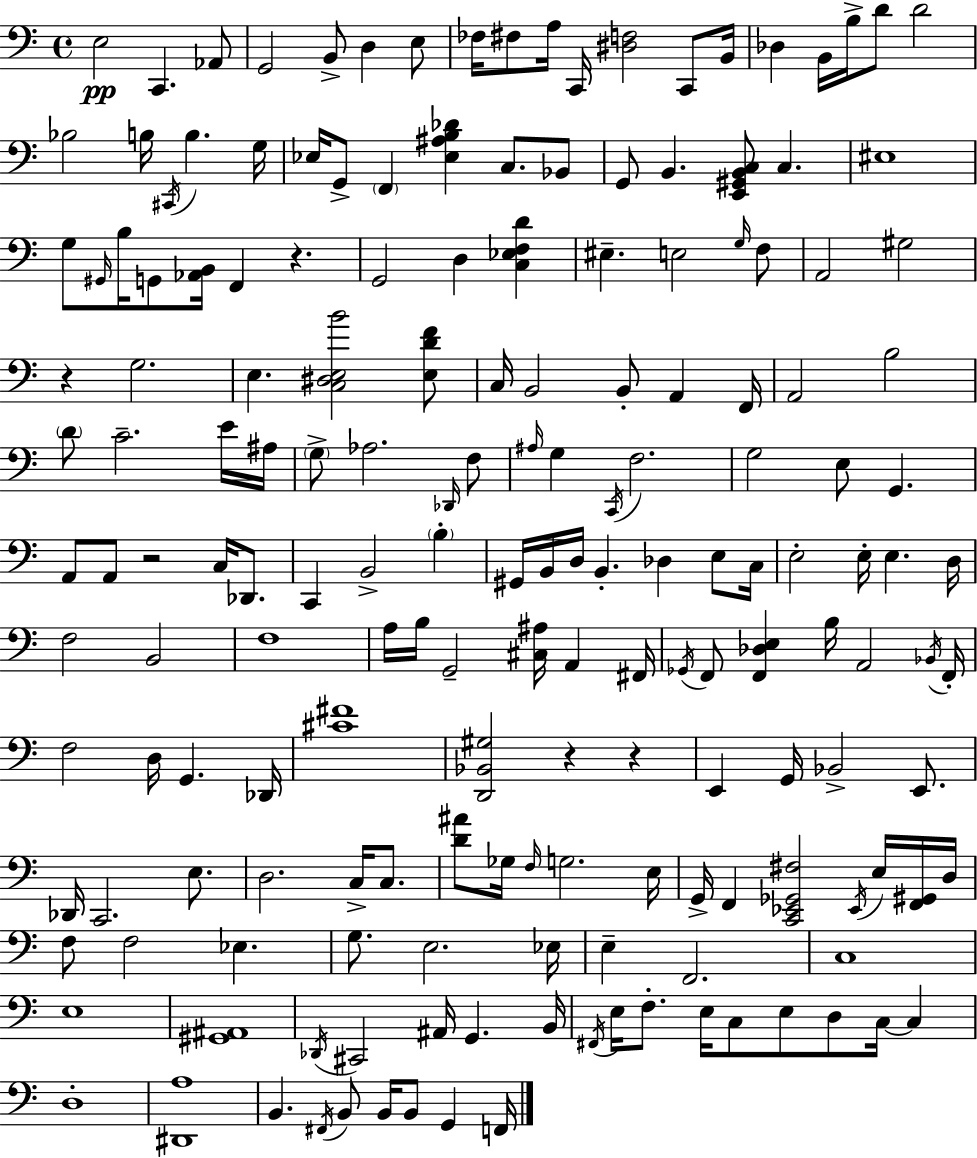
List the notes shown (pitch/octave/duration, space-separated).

E3/h C2/q. Ab2/e G2/h B2/e D3/q E3/e Fb3/s F#3/e A3/s C2/s [D#3,F3]/h C2/e B2/s Db3/q B2/s B3/s D4/e D4/h Bb3/h B3/s {C#2/s} B3/q. G3/s Eb3/s G2/e F2/q [Eb3,A#3,B3,Db4]/q C3/e. Bb2/e G2/e B2/q. [E2,G#2,B2,C3]/e C3/q. E#3/w G3/e {G#2/s} B3/s G2/e [Ab2,B2]/s F2/q R/q. G2/h D3/q [C3,Eb3,F3,D4]/q E#3/q. E3/h {G3/s} F3/e A2/h G#3/h R/q G3/h. E3/q. [C3,D#3,E3,B4]/h [E3,D4,F4]/e C3/s B2/h B2/e A2/q F2/s A2/h B3/h D4/e C4/h. E4/s A#3/s G3/e Ab3/h. {Db2/s} F3/e {A#3/s} G3/q {C2/s} F3/h. G3/h E3/e G2/q. A2/e A2/e R/h C3/s Db2/e. C2/q B2/h B3/q G#2/s B2/s D3/s B2/q. Db3/q E3/e C3/s E3/h E3/s E3/q. D3/s F3/h B2/h F3/w A3/s B3/s G2/h [C#3,A#3]/s A2/q F#2/s {Gb2/s} F2/e [F2,Db3,E3]/q B3/s A2/h {Bb2/s} F2/s F3/h D3/s G2/q. Db2/s [C#4,F#4]/w [D2,Bb2,G#3]/h R/q R/q E2/q G2/s Bb2/h E2/e. Db2/s C2/h. E3/e. D3/h. C3/s C3/e. [D4,A#4]/e Gb3/s {F3/s} G3/h. E3/s G2/s F2/q [C2,Eb2,Gb2,F#3]/h {Eb2/s} E3/s [F2,G#2]/s D3/s F3/e F3/h Eb3/q. G3/e. E3/h. Eb3/s E3/q F2/h. C3/w E3/w [G#2,A#2]/w {Db2/s} C#2/h A#2/s G2/q. B2/s {F#2/s} E3/s F3/e. E3/s C3/e E3/e D3/e C3/s C3/q D3/w [D#2,A3]/w B2/q. {F#2/s} B2/e B2/s B2/e G2/q F2/s